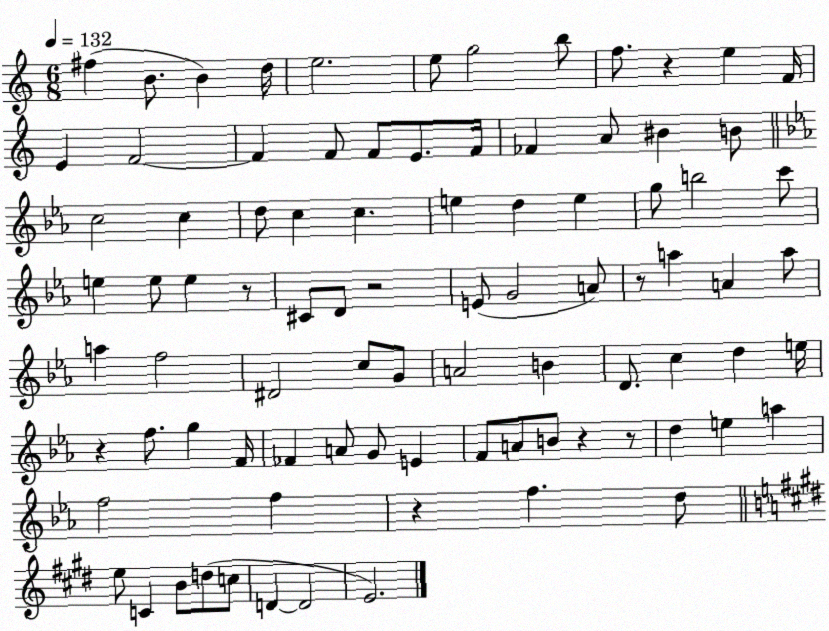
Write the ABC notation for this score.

X:1
T:
M:6/8
L:1/8
Q:1/4=132
K:C
(^f2 B3/2 B2) d/2 | e6 | e g4 b | f3/2 z2 e2 F/2 |
E2 F4- | F2 F F E3/2 F/2 | _F2 A ^B2 =B ||
K:Eb
c4 c2 | d c2 c3 | =e2 d2 =e2 | g =b4 c' |
=e2 =e =e2 z | ^C D z4 | (=E G4 =A) | z =a2 =A2 =a |
=a2 f4 | ^D4 c G | =A4 =B2 | D3/2 c2 d2 =e/2 |
z2 f3/2 g2 F/2 | _F2 =A G =E2 | F =A =B z2 z | d2 =e2 =a2 |
f4 f2 | z2 f3 d ||
K:E
e =C2 B (=d =c | =D2- =D4 | E6) |]